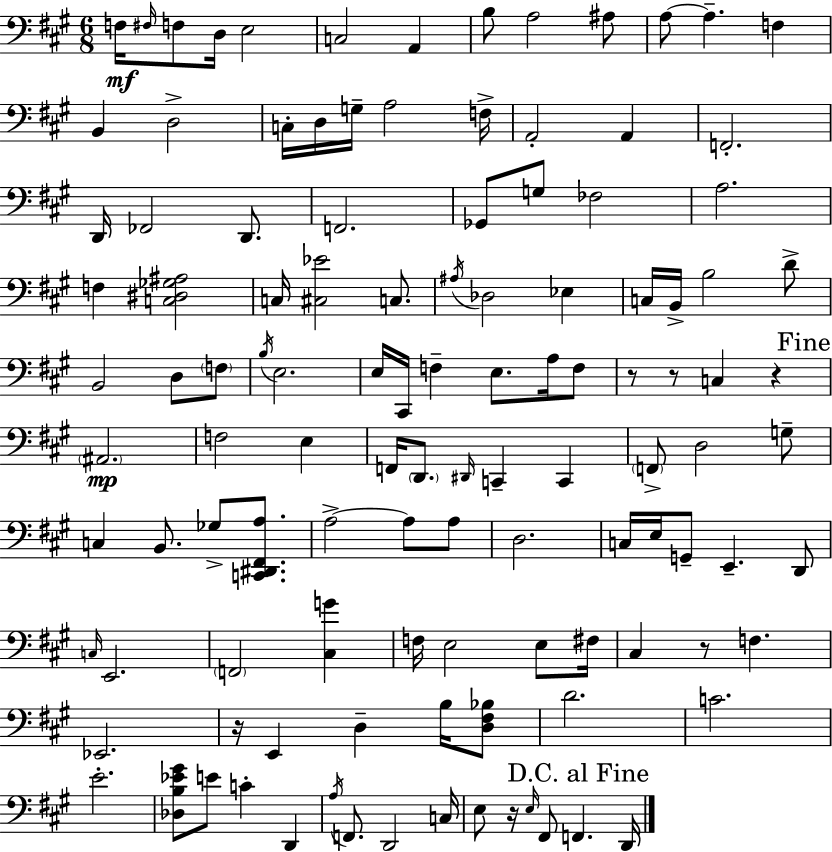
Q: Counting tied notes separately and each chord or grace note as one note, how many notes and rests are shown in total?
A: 116